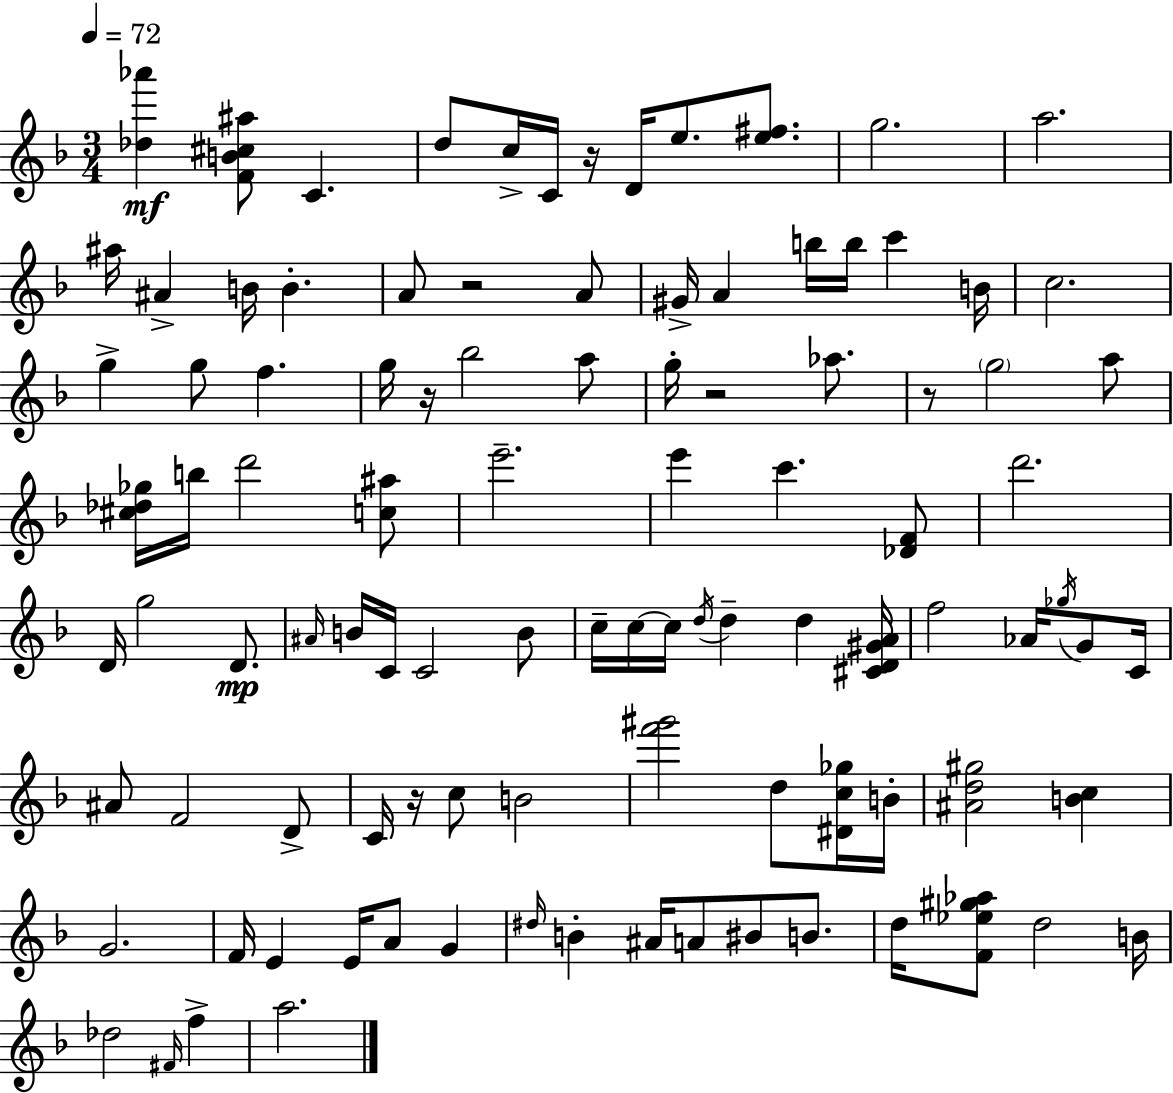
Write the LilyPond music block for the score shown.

{
  \clef treble
  \numericTimeSignature
  \time 3/4
  \key d \minor
  \tempo 4 = 72
  <des'' aes'''>4\mf <f' b' cis'' ais''>8 c'4. | d''8 c''16-> c'16 r16 d'16 e''8. <e'' fis''>8. | g''2. | a''2. | \break ais''16 ais'4-> b'16 b'4.-. | a'8 r2 a'8 | gis'16-> a'4 b''16 b''16 c'''4 b'16 | c''2. | \break g''4-> g''8 f''4. | g''16 r16 bes''2 a''8 | g''16-. r2 aes''8. | r8 \parenthesize g''2 a''8 | \break <cis'' des'' ges''>16 b''16 d'''2 <c'' ais''>8 | e'''2.-- | e'''4 c'''4. <des' f'>8 | d'''2. | \break d'16 g''2 d'8.\mp | \grace { ais'16 } b'16 c'16 c'2 b'8 | c''16-- c''16~ c''16 \acciaccatura { d''16 } d''4-- d''4 <cis' d' gis' a'>16 | f''2 aes'16 \acciaccatura { ges''16 } g'8 c'16 | \break ais'8 f'2 d'8-> | c'16 r16 c''8 b'2 | <f''' gis'''>2 d''8 <dis' c'' ges''>16 b'16-. | <ais' d'' gis''>2 <b' c''>4 | \break g'2. | f'16 e'4 e'16 a'8 g'4 | \grace { dis''16 } b'4-. ais'16 a'8 bis'8 b'8. | d''16 <f' ees'' gis'' aes''>8 d''2 b'16 | \break des''2 \grace { fis'16 } f''4-> | a''2. | \bar "|."
}